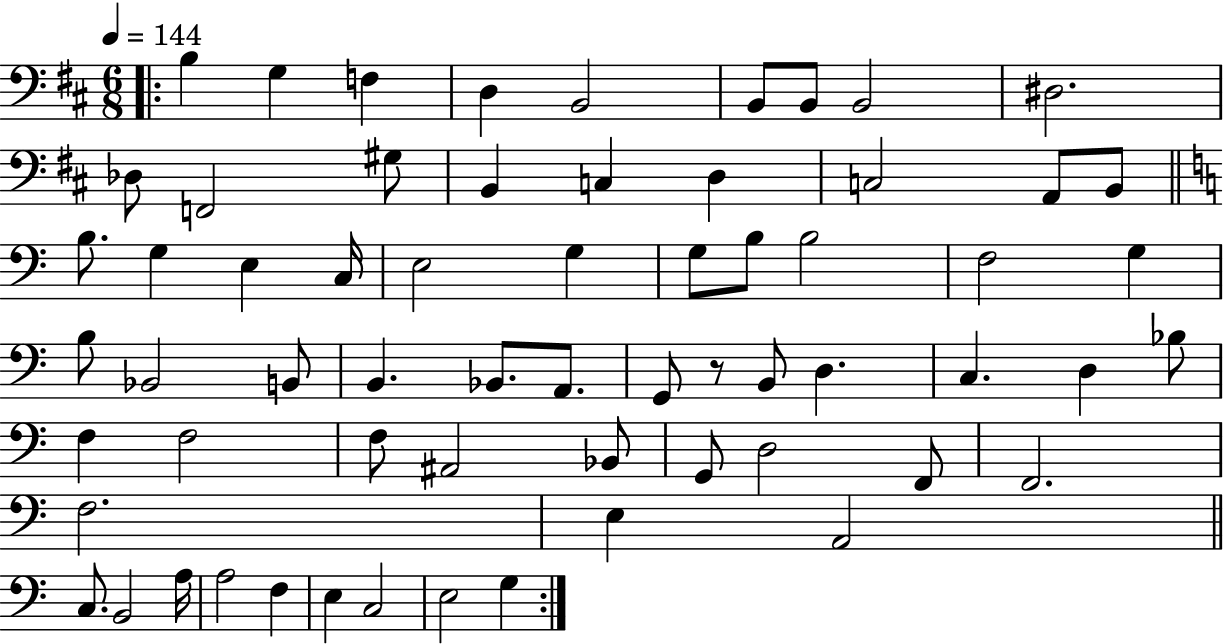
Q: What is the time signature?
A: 6/8